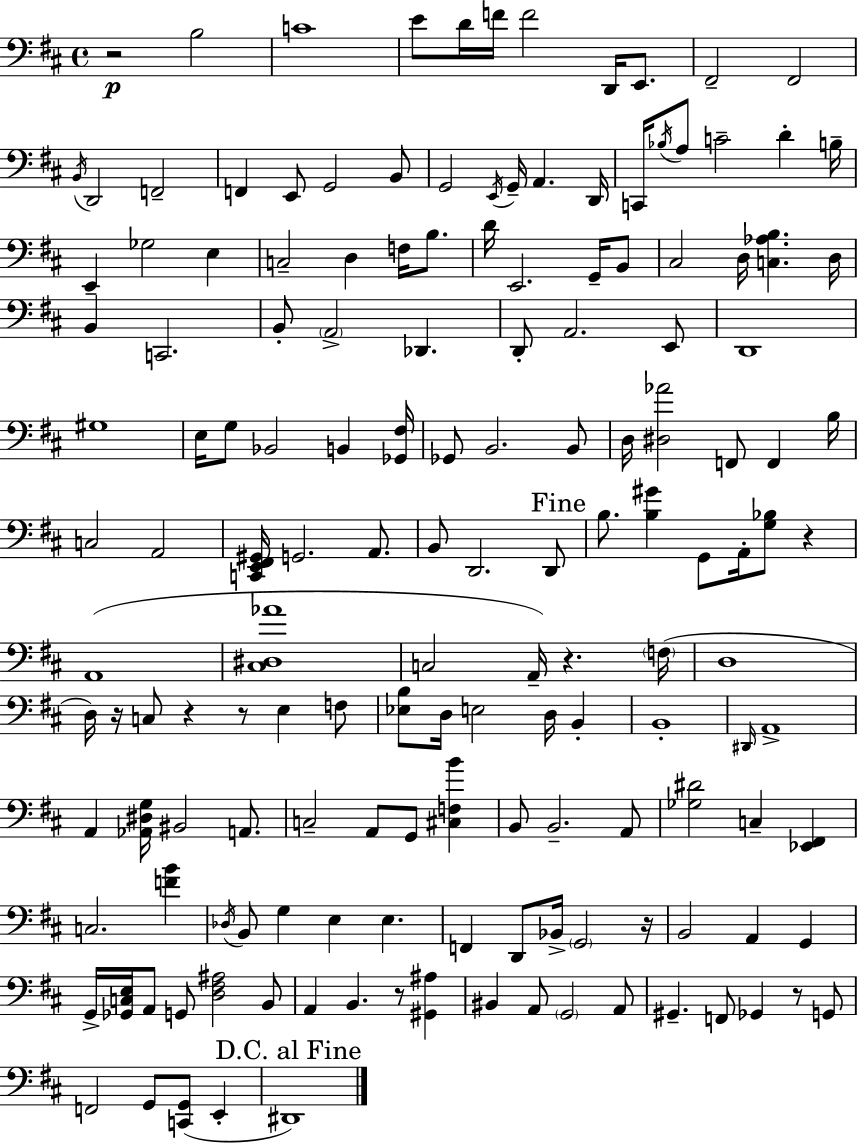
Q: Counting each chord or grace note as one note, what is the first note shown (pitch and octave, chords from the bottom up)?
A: B3